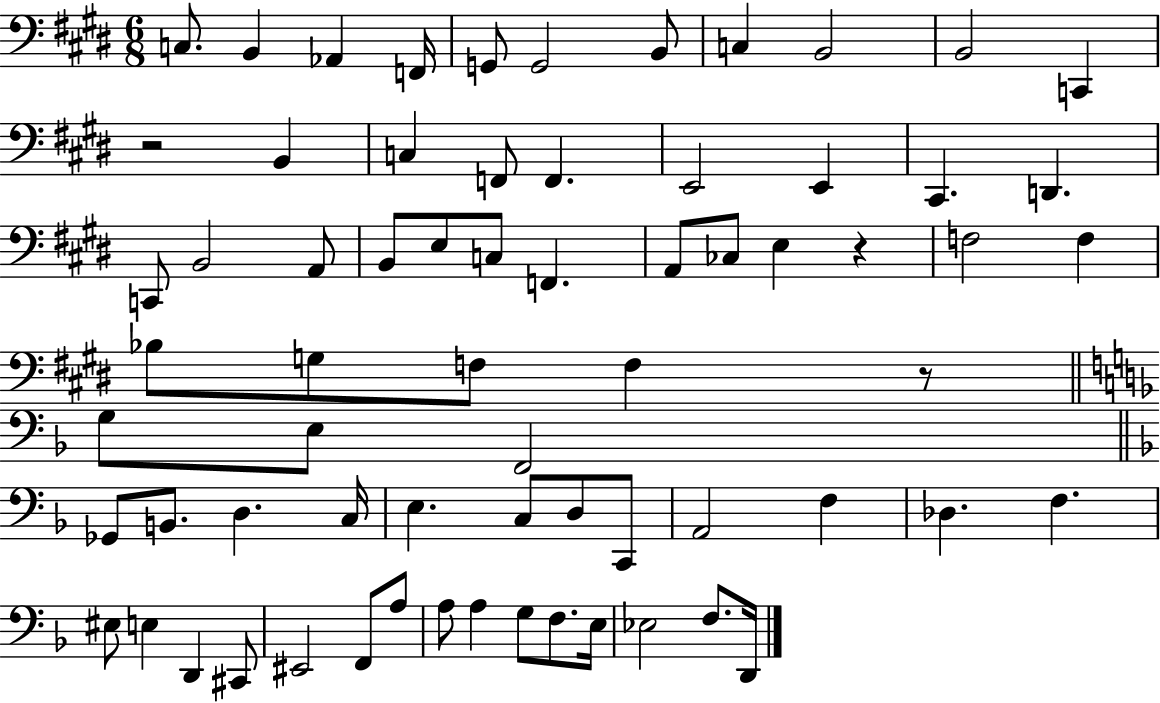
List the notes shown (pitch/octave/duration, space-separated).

C3/e. B2/q Ab2/q F2/s G2/e G2/h B2/e C3/q B2/h B2/h C2/q R/h B2/q C3/q F2/e F2/q. E2/h E2/q C#2/q. D2/q. C2/e B2/h A2/e B2/e E3/e C3/e F2/q. A2/e Cb3/e E3/q R/q F3/h F3/q Bb3/e G3/e F3/e F3/q R/e G3/e E3/e F2/h Gb2/e B2/e. D3/q. C3/s E3/q. C3/e D3/e C2/e A2/h F3/q Db3/q. F3/q. E#3/e E3/q D2/q C#2/e E#2/h F2/e A3/e A3/e A3/q G3/e F3/e. E3/s Eb3/h F3/e. D2/s